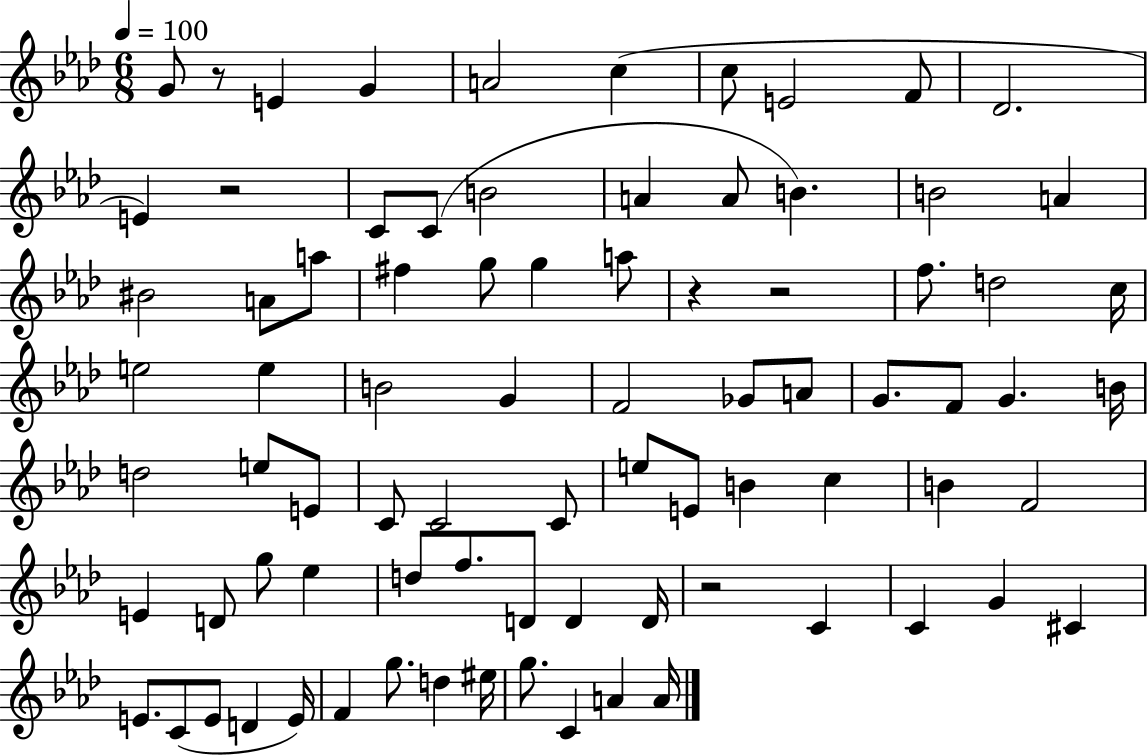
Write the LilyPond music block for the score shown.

{
  \clef treble
  \numericTimeSignature
  \time 6/8
  \key aes \major
  \tempo 4 = 100
  g'8 r8 e'4 g'4 | a'2 c''4( | c''8 e'2 f'8 | des'2. | \break e'4) r2 | c'8 c'8( b'2 | a'4 a'8 b'4.) | b'2 a'4 | \break bis'2 a'8 a''8 | fis''4 g''8 g''4 a''8 | r4 r2 | f''8. d''2 c''16 | \break e''2 e''4 | b'2 g'4 | f'2 ges'8 a'8 | g'8. f'8 g'4. b'16 | \break d''2 e''8 e'8 | c'8 c'2 c'8 | e''8 e'8 b'4 c''4 | b'4 f'2 | \break e'4 d'8 g''8 ees''4 | d''8 f''8. d'8 d'4 d'16 | r2 c'4 | c'4 g'4 cis'4 | \break e'8. c'8( e'8 d'4 e'16) | f'4 g''8. d''4 eis''16 | g''8. c'4 a'4 a'16 | \bar "|."
}